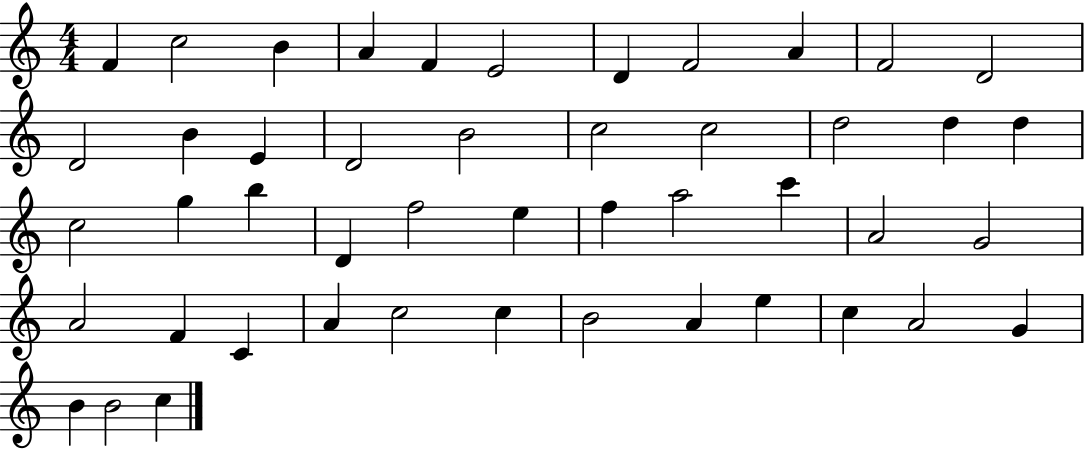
X:1
T:
M:4/4
L:1/8
K:C
F2 c4 B2 | A2 F2 E4 | D2 F4 A2 | F4 D4 |
D4 B2 E2 | D4 B4 | c4 c4 | d4 d2 d2 |
c4 g2 b2 | D2 f4 e2 | f2 a4 c'2 | A4 G4 |
A4 F2 C2 | A2 c4 c2 | B4 A2 e2 | c2 A4 G2 |
B2 B4 c2 |]